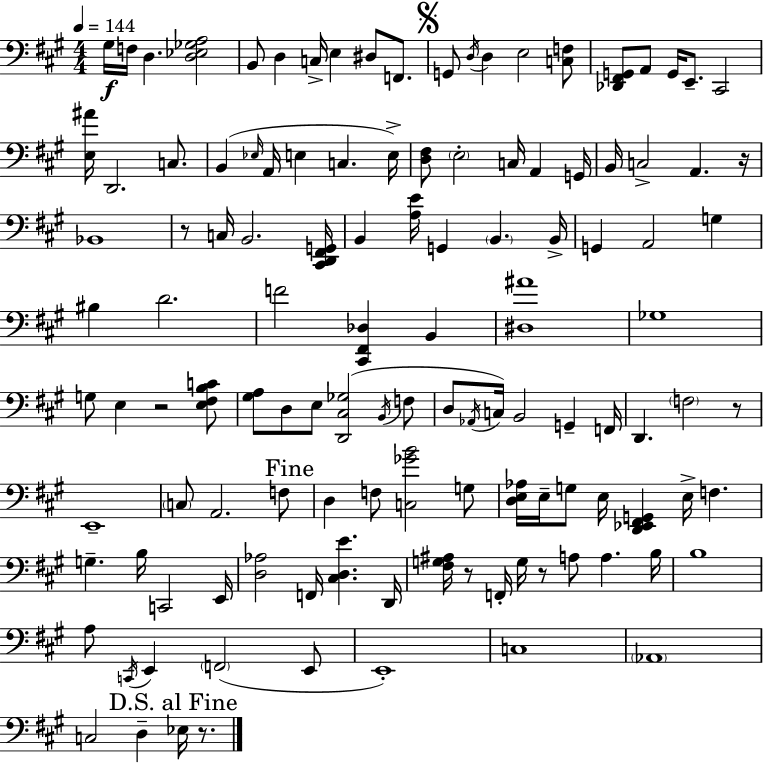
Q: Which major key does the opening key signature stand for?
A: A major